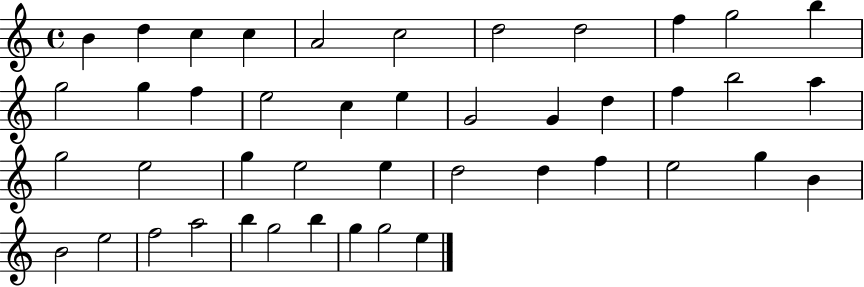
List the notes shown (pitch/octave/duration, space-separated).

B4/q D5/q C5/q C5/q A4/h C5/h D5/h D5/h F5/q G5/h B5/q G5/h G5/q F5/q E5/h C5/q E5/q G4/h G4/q D5/q F5/q B5/h A5/q G5/h E5/h G5/q E5/h E5/q D5/h D5/q F5/q E5/h G5/q B4/q B4/h E5/h F5/h A5/h B5/q G5/h B5/q G5/q G5/h E5/q